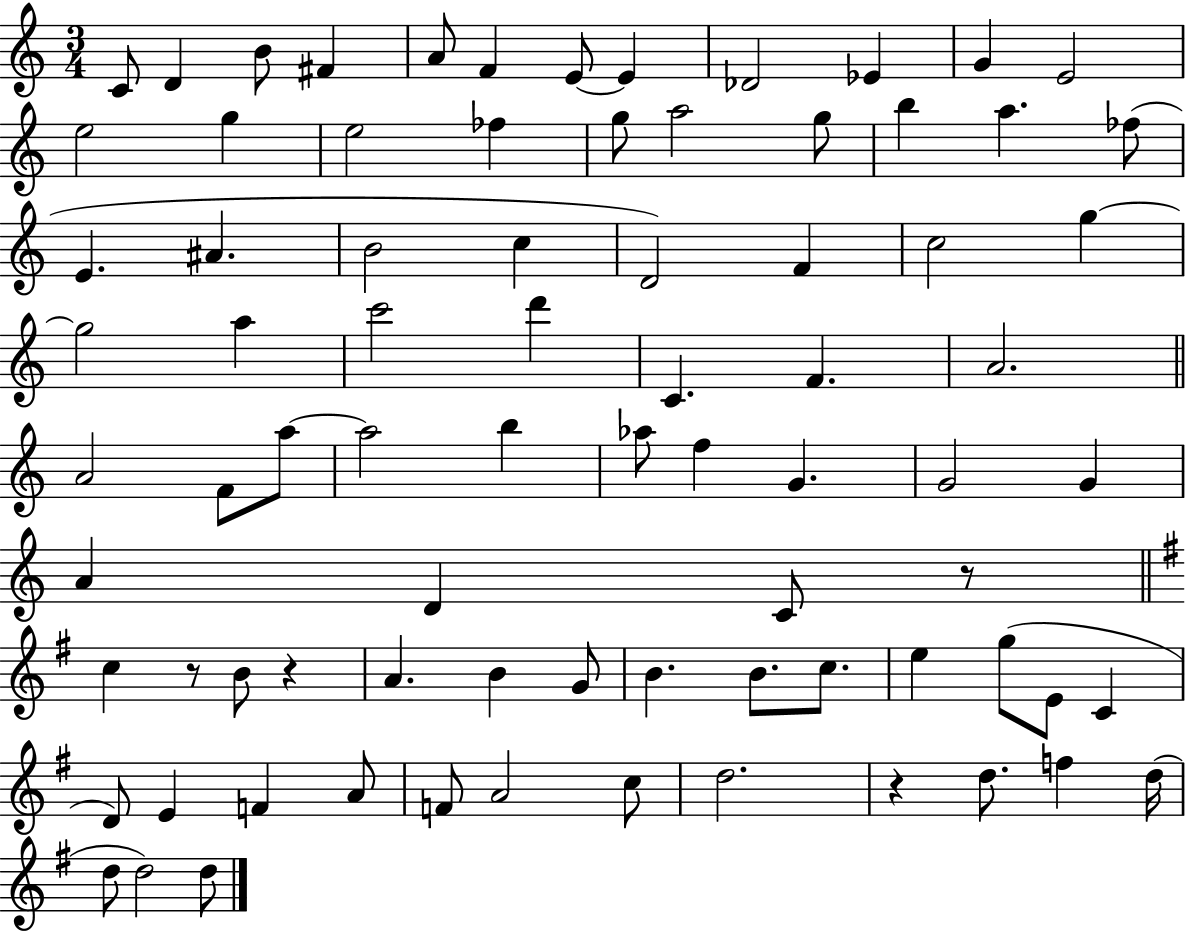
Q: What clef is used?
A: treble